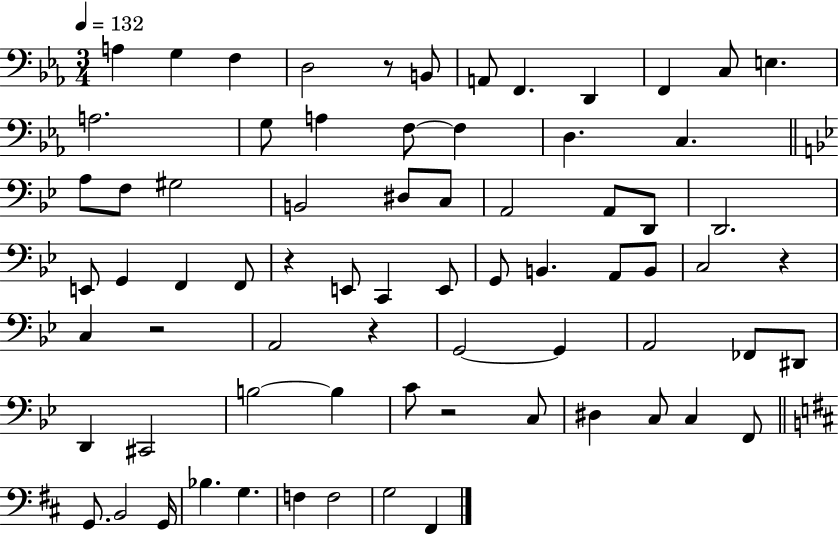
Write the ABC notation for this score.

X:1
T:
M:3/4
L:1/8
Q:1/4=132
K:Eb clef=bass
=A,2 G,2 F,2 | D,4 z =B,, | =A,, F,,3 D,,2 | F,,2 C, =E,3 |
=A,6 | G, =A,2 F,- F,2 | D,3 C,3 ||
K:Gm clef=bass
A, F, ^G,4 | =B,,4 ^D, C, | A,,4 A,, D,, | D,,6 |
=E,, G,,2 F,,2 F,, | z2 =E,, C,,2 =E,, | G,, =B,,3 A,, =B,, | C,4 z2 |
C,2 z4 | A,,4 z2 | G,,4- G,,2 | A,,4 _F,, ^D,, |
D,,2 ^C,,4 | =B,4- =B,2 | C z4 C, | ^D,2 C, C,2 F,, ||
K:D clef=bass
G,,3/2 B,,4 G,,/2 | _B,3 G,3 | =F,2 =F,4 | G,4 F,,2 |]